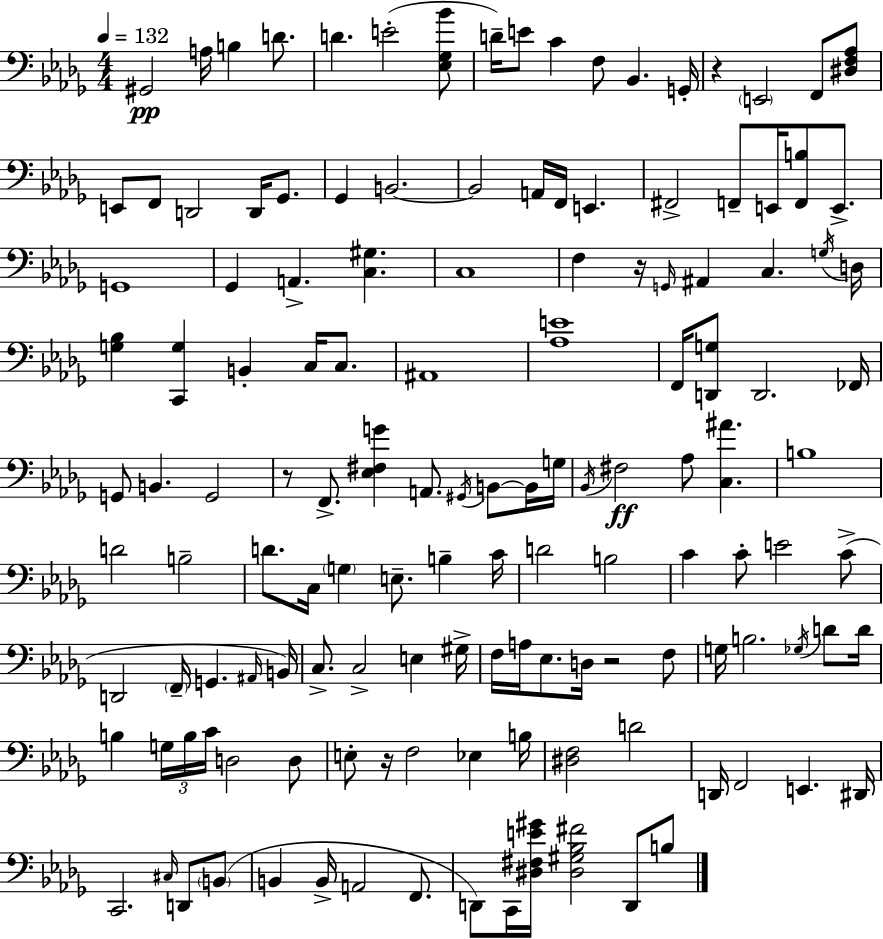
G#2/h A3/s B3/q D4/e. D4/q. E4/h [Eb3,Gb3,Bb4]/e D4/s E4/e C4/q F3/e Bb2/q. G2/s R/q E2/h F2/e [D#3,F3,Ab3]/e E2/e F2/e D2/h D2/s Gb2/e. Gb2/q B2/h. B2/h A2/s F2/s E2/q. F#2/h F2/e E2/s [F2,B3]/e E2/e. G2/w Gb2/q A2/q. [C3,G#3]/q. C3/w F3/q R/s {G2/s} A#2/q C3/q. {G3/s} D3/s [G3,Bb3]/q [C2,G3]/q B2/q C3/s C3/e. A#2/w [Ab3,E4]/w F2/s [D2,G3]/e D2/h. Fb2/s G2/e B2/q. G2/h R/e F2/e. [Eb3,F#3,G4]/q A2/e. {G#2/s} B2/e B2/s G3/s {Bb2/s} F#3/h Ab3/e [C3,A#4]/q. B3/w D4/h B3/h D4/e. C3/s G3/q E3/e. B3/q C4/s D4/h B3/h C4/q C4/e E4/h C4/e D2/h F2/s G2/q. {A#2/s} B2/s C3/e. C3/h E3/q G#3/s F3/s A3/s Eb3/e. D3/s R/h F3/e G3/s B3/h. {Gb3/s} D4/e D4/s B3/q 3(G3/s B3/s C4/s) D3/h D3/e E3/e R/s F3/h Eb3/q B3/s [D#3,F3]/h D4/h D2/s F2/h E2/q. D#2/s C2/h. {C#3/s} D2/e B2/e B2/q B2/s A2/h F2/e. D2/e C2/s [D#3,F#3,E4,G#4]/s [D#3,G#3,Bb3,F#4]/h D2/e B3/e